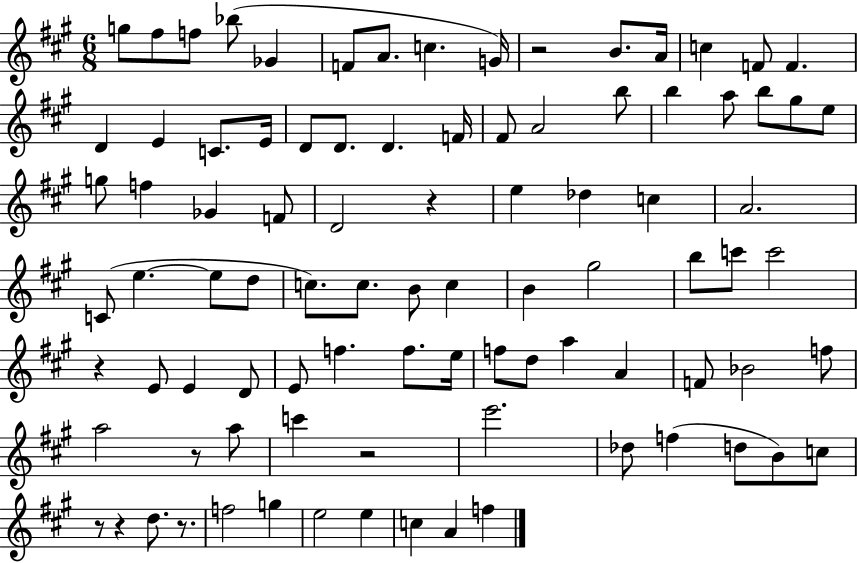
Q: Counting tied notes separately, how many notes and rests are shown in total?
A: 91